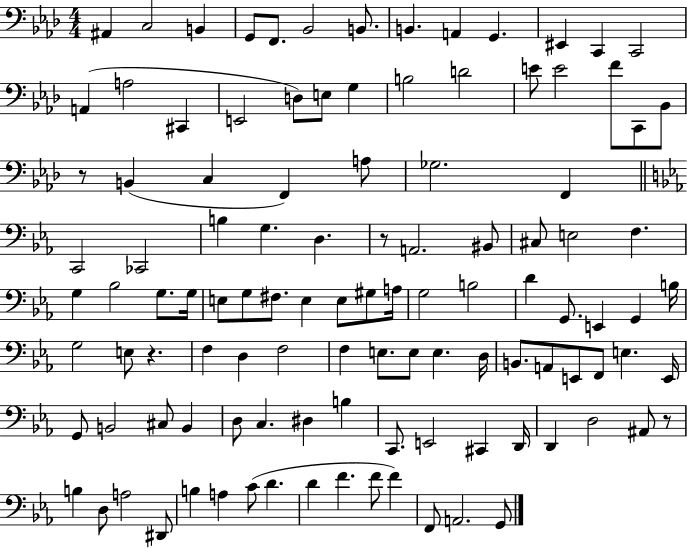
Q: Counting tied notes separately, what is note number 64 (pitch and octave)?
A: F3